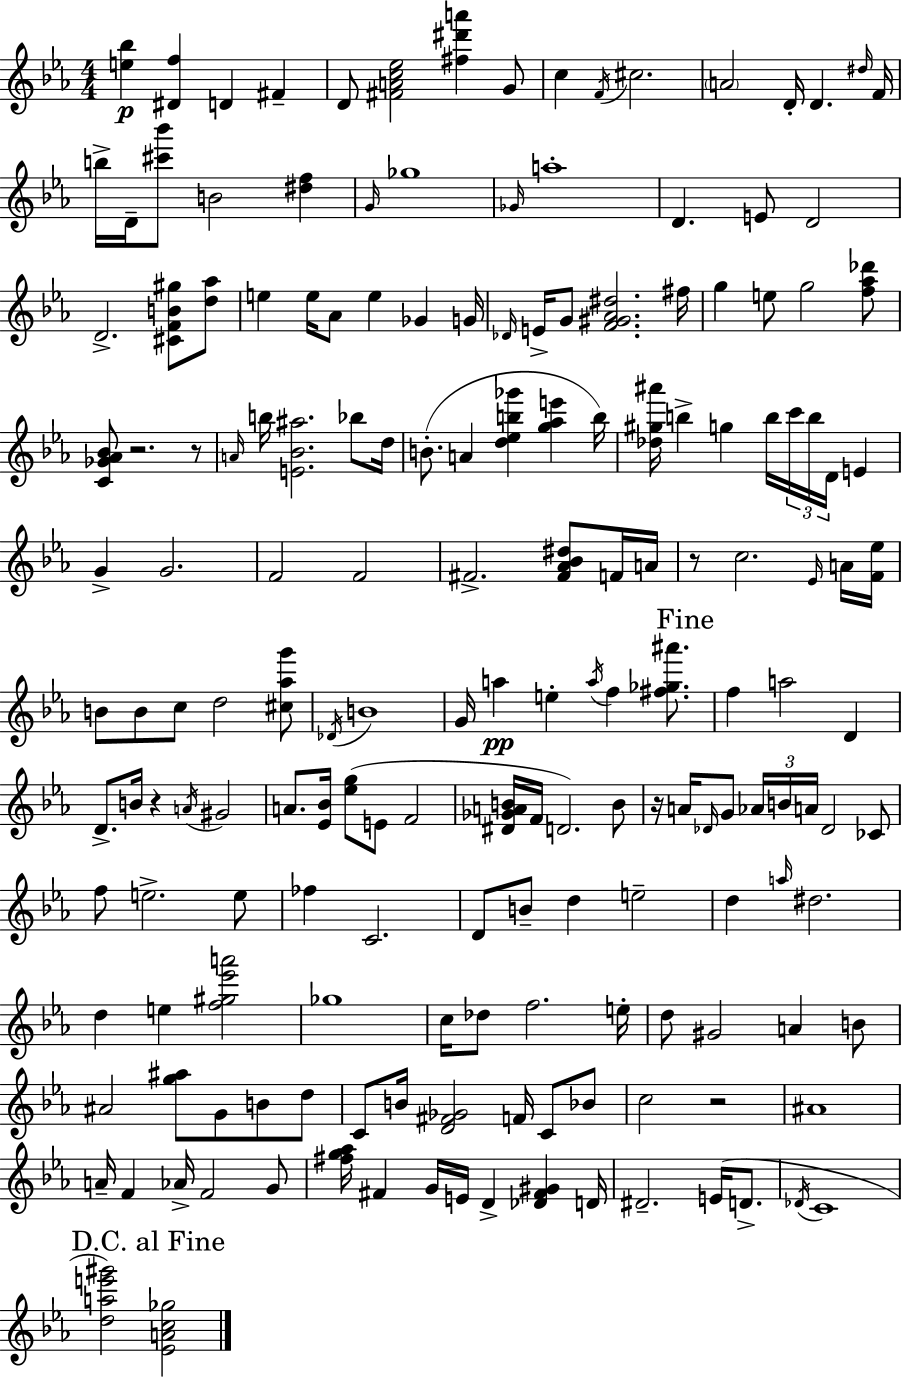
{
  \clef treble
  \numericTimeSignature
  \time 4/4
  \key ees \major
  <e'' bes''>4\p <dis' f''>4 d'4 fis'4-- | d'8 <fis' a' c'' ees''>2 <fis'' dis''' a'''>4 g'8 | c''4 \acciaccatura { f'16 } cis''2. | \parenthesize a'2 d'16-. d'4. \grace { dis''16 } f'16 | \break b''16-> d'16-- <cis''' bes'''>8 b'2 <dis'' f''>4 | \grace { g'16 } ges''1 | \grace { ges'16 } a''1-. | d'4. e'8 d'2 | \break d'2.-> <cis' f' b' gis''>8 <d'' aes''>8 | e''4 e''16 aes'8 e''4 ges'4 g'16 | \grace { des'16 } e'16-> g'8 <f' gis' aes' dis''>2. fis''16 | g''4 e''8 g''2 <f'' aes'' des'''>8 | \break <c' ges' aes' bes'>8 r2. r8 | \grace { a'16 } b''16 <e' bes' ais''>2. bes''8 d''16 | b'8.-.( a'4 <d'' ees'' b'' ges'''>4 <g'' aes'' e'''>4 b''16) | <des'' gis'' ais'''>16 b''4-> g''4 b''16 \tuplet 3/2 { c'''16 b''16 d'16 } e'4 | \break g'4-> g'2. | f'2 f'2 | fis'2.-> <fis' aes' bes' dis''>8 f'16 a'16 | r8 c''2. \grace { ees'16 } a'16 <f' ees''>16 | \break b'8 b'8 c''8 d''2 <cis'' aes'' g'''>8 | \acciaccatura { des'16 } b'1 | g'16 a''4\pp e''4-. \acciaccatura { a''16 } f''4 <fis'' ges'' ais'''>8. | \once \override Score.RehearsalMark.break-visibility = #begin-of-line-invisible \once \override Score.RehearsalMark.self-alignment-X = #RIGHT \mark "Fine" f''4 a''2 d'4 | \break d'8.-> b'16 r4 \acciaccatura { a'16 } gis'2 | a'8. <ees' bes'>16 <ees'' g''>8( e'8 f'2 | <dis' ges' a' b'>16 f'16 d'2.) b'8 | r16 a'16 \grace { des'16 } g'8 \tuplet 3/2 { aes'16 b'16 a'16 } des'2 ces'8 | \break f''8 e''2.-> e''8 | fes''4 c'2. | d'8 b'8-- d''4 e''2-- | d''4 \grace { a''16 } dis''2. | \break d''4 e''4 <f'' gis'' ees''' a'''>2 | ges''1 | c''16 des''8 f''2. e''16-. | d''8 gis'2 a'4 b'8 | \break ais'2 <g'' ais''>8 g'8 b'8 d''8 | c'8 b'16 <d' fis' ges'>2 f'16 c'8 bes'8 | c''2 r2 | ais'1 | \break a'16-- f'4 aes'16-> f'2 g'8 | <fis'' g'' aes''>16 fis'4 g'16 e'16 d'4-> <des' fis' gis'>4 d'16 | dis'2.-- e'16( d'8.-> | \acciaccatura { des'16 } c'1 | \break <d'' a'' e''' gis'''>2) <ees' a' c'' ges''>2 | \once \override Score.RehearsalMark.break-visibility = #begin-of-line-invisible \once \override Score.RehearsalMark.self-alignment-X = #RIGHT \mark "D.C. al Fine" \bar "|."
}